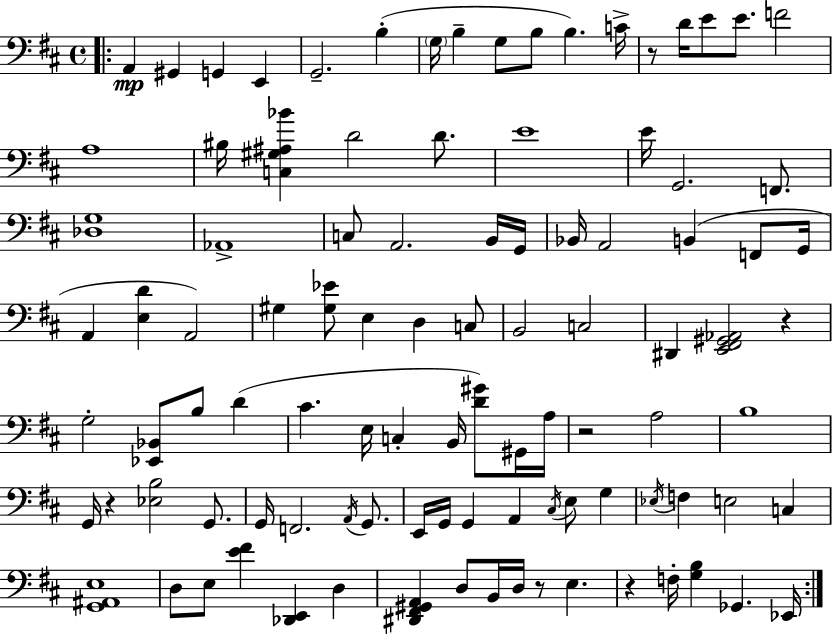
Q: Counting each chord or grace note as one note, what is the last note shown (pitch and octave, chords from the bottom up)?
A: Eb2